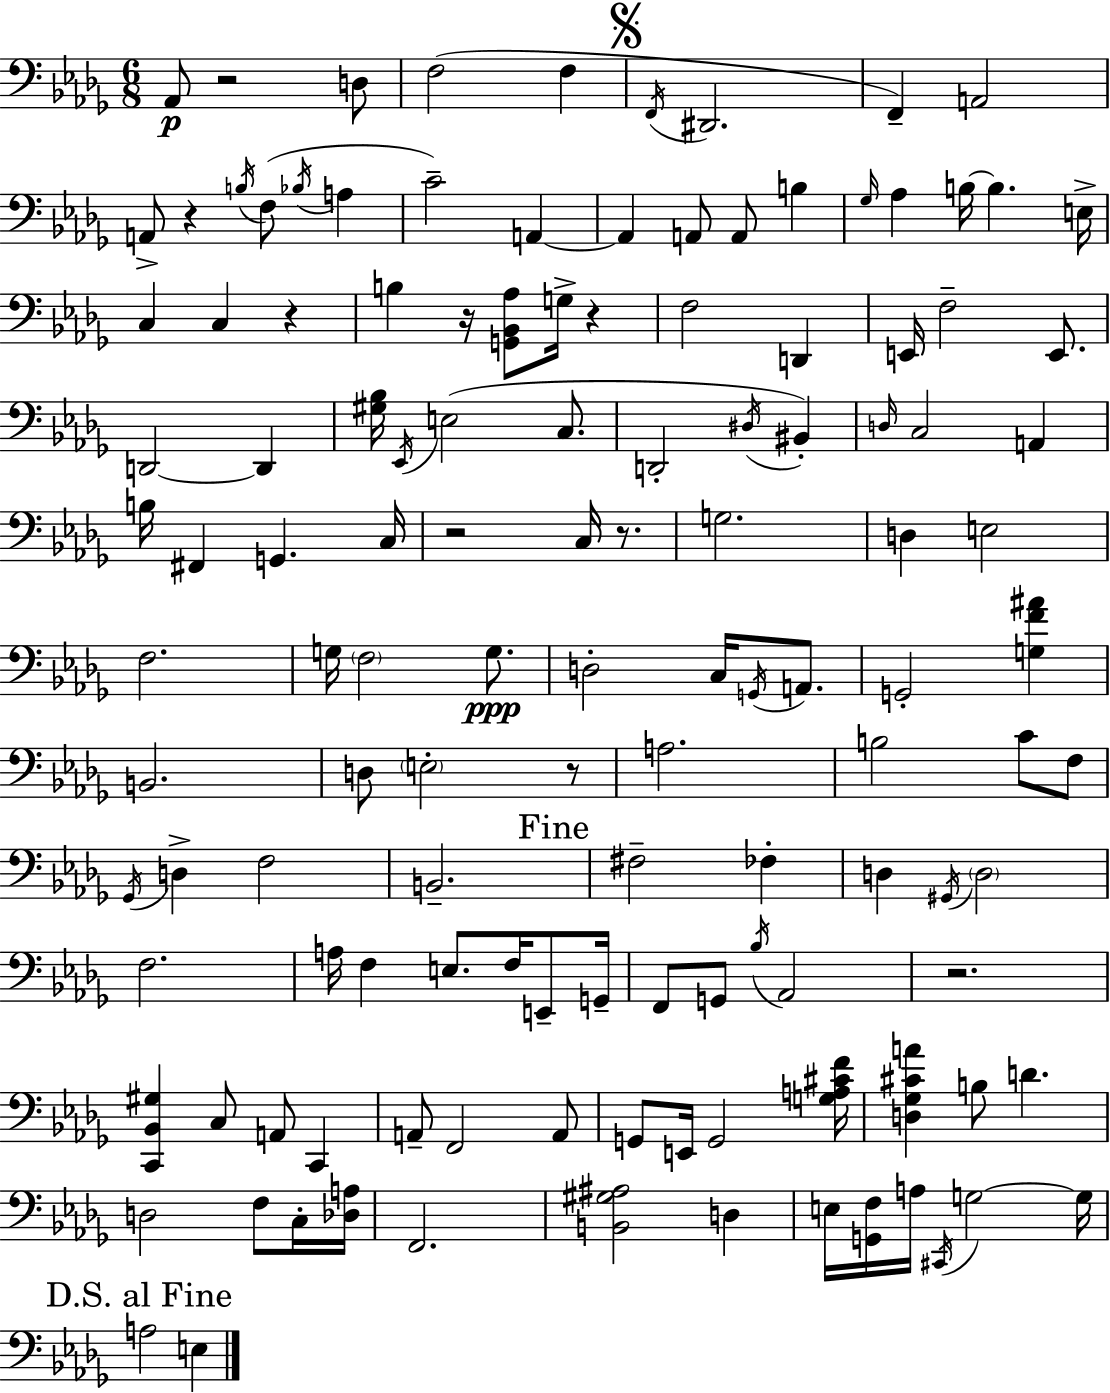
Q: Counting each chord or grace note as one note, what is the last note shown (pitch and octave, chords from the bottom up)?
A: E3